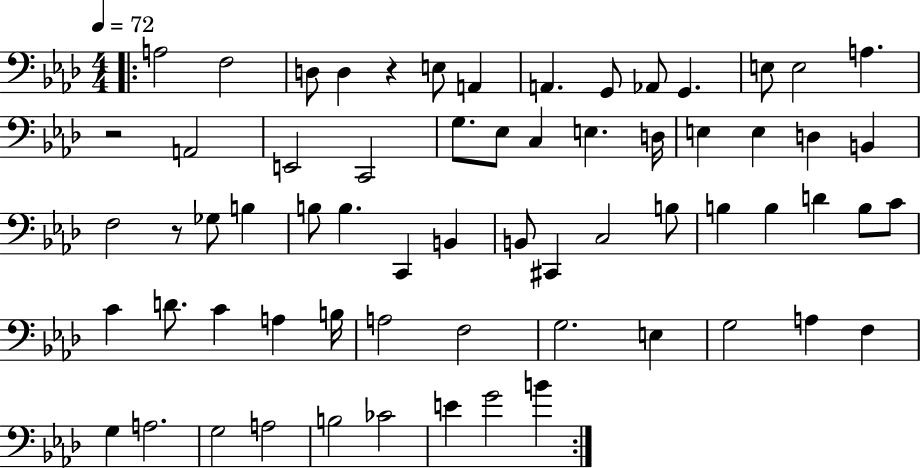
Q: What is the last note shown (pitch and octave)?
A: B4